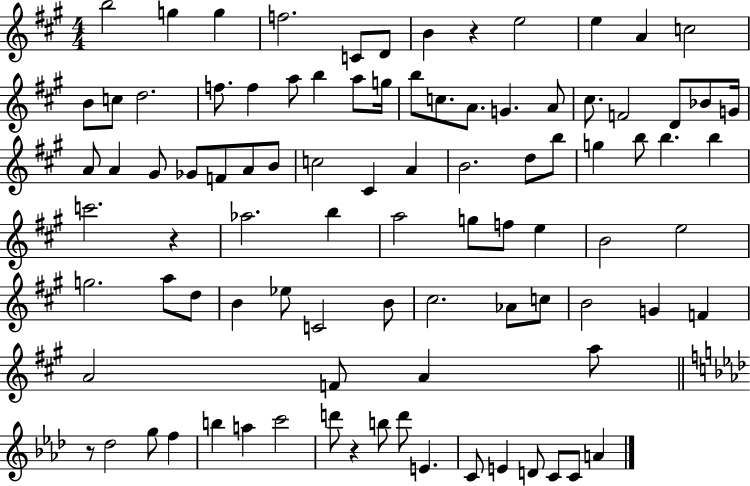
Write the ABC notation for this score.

X:1
T:
M:4/4
L:1/8
K:A
b4 =g2 =g2 | =f6 =C D | B2 z2 e4 | e2 A2 =c4 |
B =c d6 | =f3/2 =f2 a b2 a =g/2 | b =c3/2 A3/2 =G3 A | c3/2 =F4 D _B =G/2 |
A A2 G _G =F A B | =c4 ^C2 A2 | B6 d b | =g2 b b3 b2 |
=c'6 z2 | _a6 b2 | a4 =g =f e2 | B4 e4 |
=g6 a d | B2 _e =C4 B | c6 _A =c | B4 =G2 =F2 |
A4 =F A2 a ||
K:Ab
z d4 g f2 | =b2 =a2 c'4 | =d' z2 =b =d' =E3 | C =E2 =D C C =A2 |]